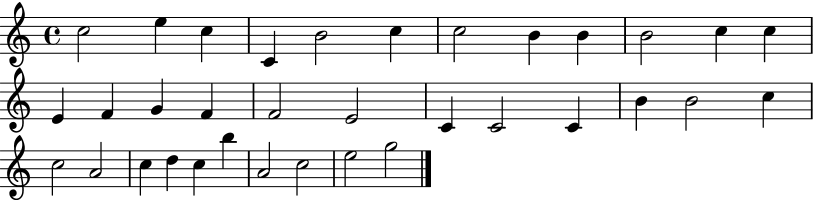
C5/h E5/q C5/q C4/q B4/h C5/q C5/h B4/q B4/q B4/h C5/q C5/q E4/q F4/q G4/q F4/q F4/h E4/h C4/q C4/h C4/q B4/q B4/h C5/q C5/h A4/h C5/q D5/q C5/q B5/q A4/h C5/h E5/h G5/h